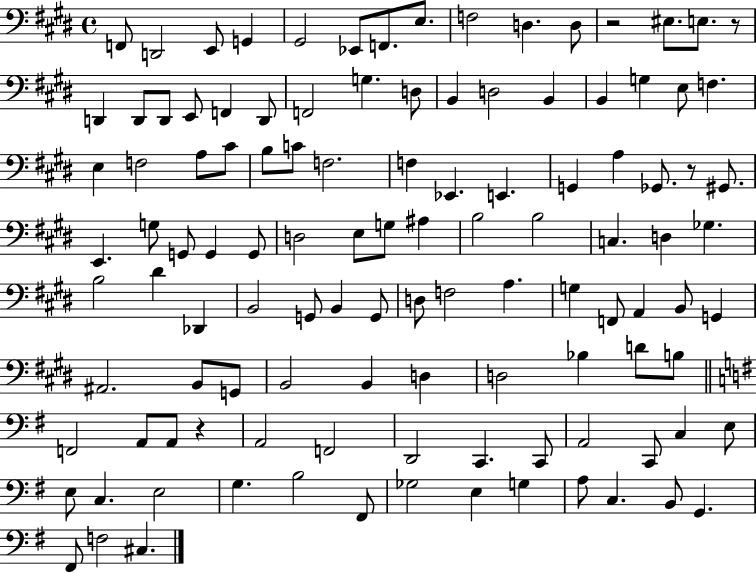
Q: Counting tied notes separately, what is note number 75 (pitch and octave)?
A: G2